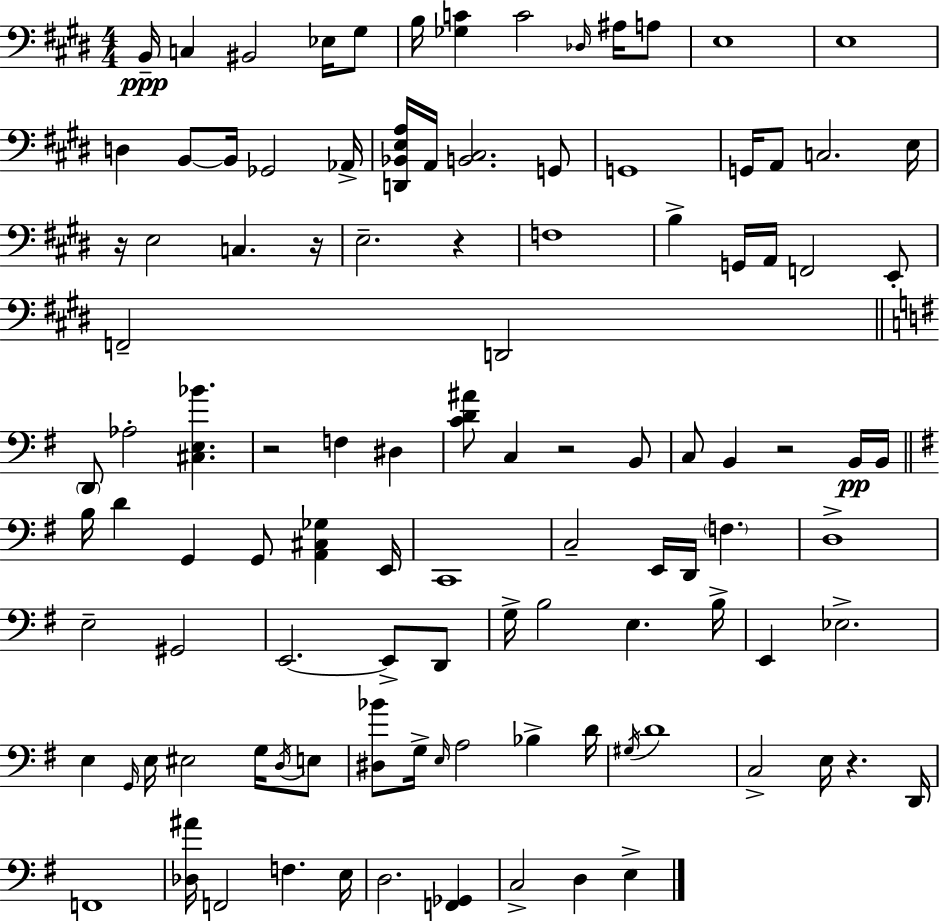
B2/s C3/q B#2/h Eb3/s G#3/e B3/s [Gb3,C4]/q C4/h {Db3/s} A#3/s A3/e E3/w E3/w D3/q B2/e B2/s Gb2/h Ab2/s [D2,Bb2,E3,A3]/s A2/s [B2,C#3]/h. G2/e G2/w G2/s A2/e C3/h. E3/s R/s E3/h C3/q. R/s E3/h. R/q F3/w B3/q G2/s A2/s F2/h E2/e F2/h D2/h D2/e Ab3/h [C#3,E3,Bb4]/q. R/h F3/q D#3/q [C4,D4,A#4]/e C3/q R/h B2/e C3/e B2/q R/h B2/s B2/s B3/s D4/q G2/q G2/e [A2,C#3,Gb3]/q E2/s C2/w C3/h E2/s D2/s F3/q. D3/w E3/h G#2/h E2/h. E2/e D2/e G3/s B3/h E3/q. B3/s E2/q Eb3/h. E3/q {G2/s} E3/s E#3/h G3/s {D3/s} E3/e [D#3,Bb4]/e G3/s {E3/s} A3/h Bb3/q D4/s {G#3/s} D4/w C3/h E3/s R/q. D2/s F2/w [Db3,A#4]/s F2/h F3/q. E3/s D3/h. [F2,Gb2]/q C3/h D3/q E3/q